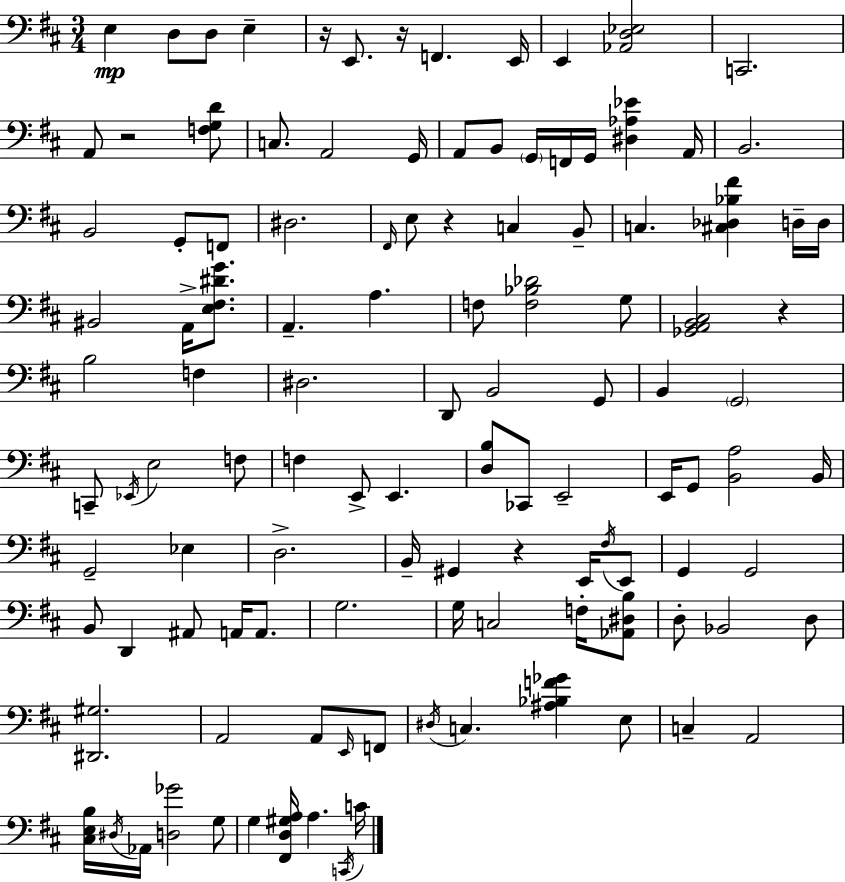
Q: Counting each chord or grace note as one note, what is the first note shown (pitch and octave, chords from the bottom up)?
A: E3